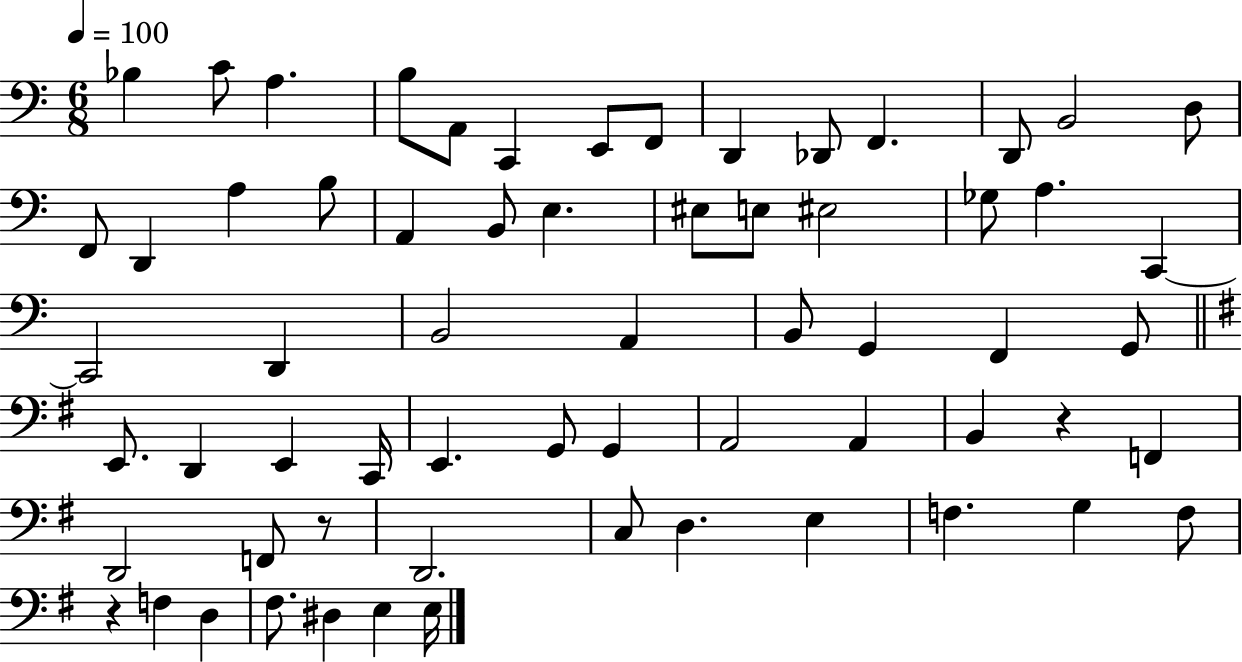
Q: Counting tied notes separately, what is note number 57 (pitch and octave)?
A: D3